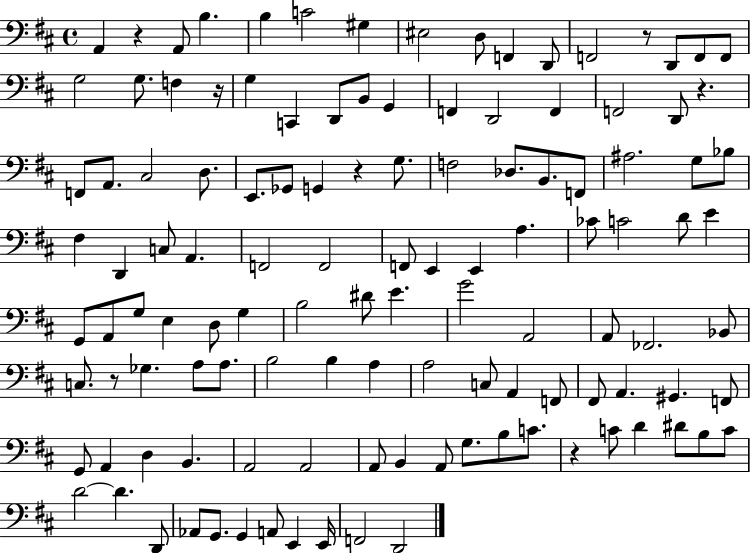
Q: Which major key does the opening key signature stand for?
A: D major